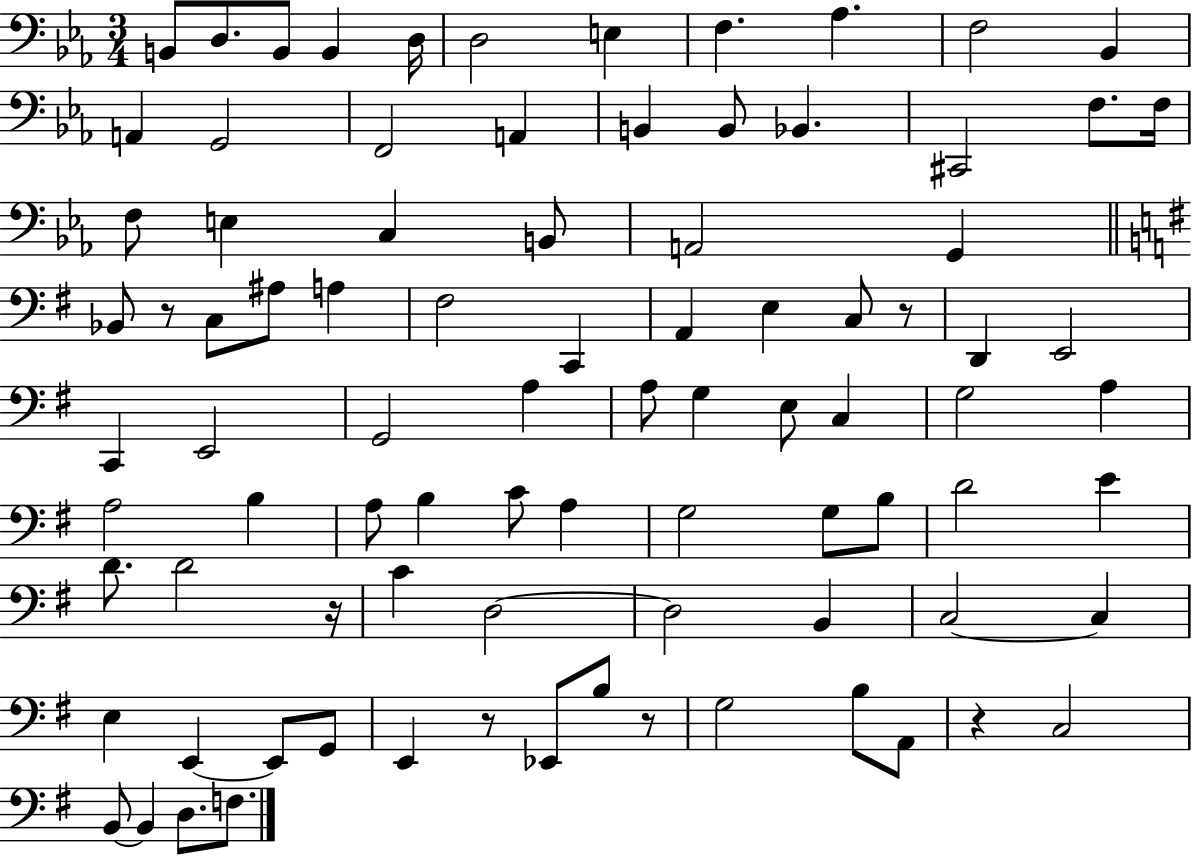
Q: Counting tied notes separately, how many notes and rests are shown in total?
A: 88